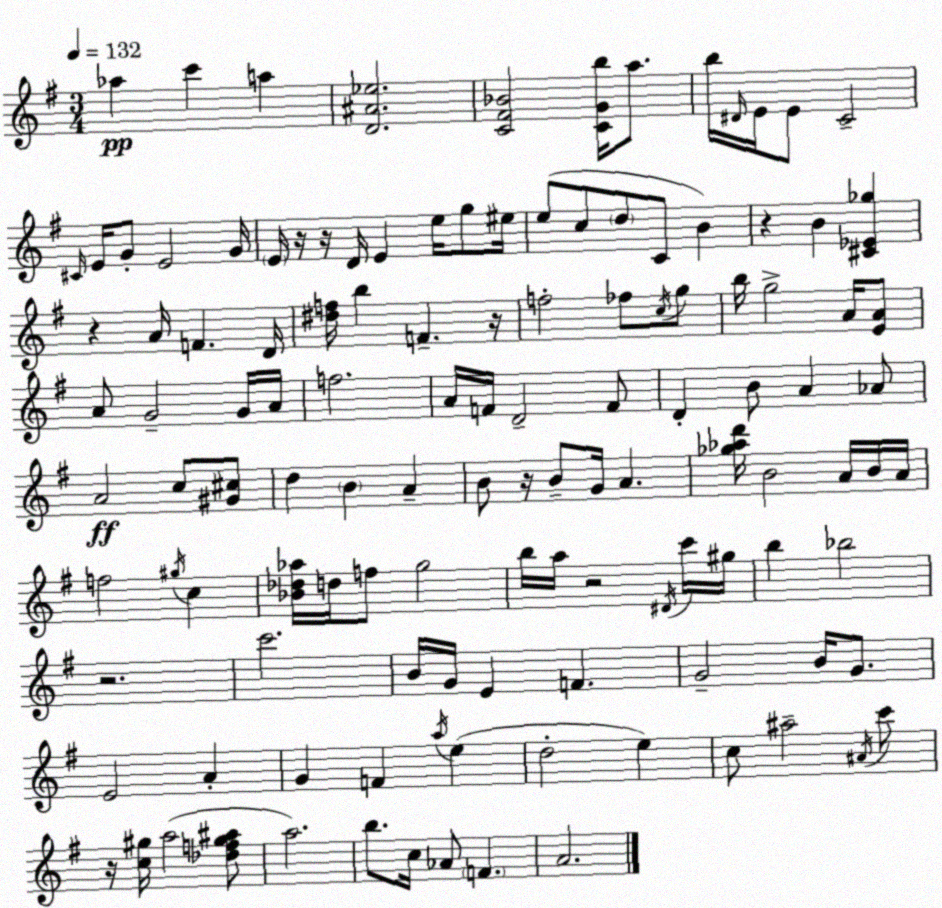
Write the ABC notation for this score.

X:1
T:
M:3/4
L:1/8
Q:1/4=132
K:Em
!pp!_a2 c'2 =a2 | [D^A_e]6 | [CF_B]4 [CG=b]/2 a3/2 | b/2 {^D/2} E/2 E !tenuto!C4 |
{^C/2} E/2 .G E4 G/2 | E/2 z/2 z/2 D/2 E2 e/2 g ^e/2 | (e c d C B2) | z2 B2 [^C_E_g]2 |
z2 A/2 =F3 D/2 | [^d=f]/2 b2 !tenuto!=F3 z/2 | .=f4 _f {/c/2} g | b/2 !accent!g4 A/2 [EA] |
A !tenuto!G4 G/2 A/2 | =f6 | A/2 =F/2 !tenuto!D4 =F | .D2 B A2 _A |
!ff!A4 c [^G^c] | d2 B2 !tenuto!A2 | B z/2 !tenuto!B G/2 A3 | [_g_ad']/2 B4 =A/2 B/2 =A/2 |
=f4 {/^g/2} c2 | [_B_d_a]/2 =d/2 =f g4 | b/2 a/2 z4 {/^D/2} c'/2 ^g/2 | b2 _b4 |
z6 | c'6 | B/2 G/2 E2 =F3 | !tenuto!G4 B/2 G3/2 |
E4 .A2 | G2 =F2 {/a/2} (e2 | .d4 e2) | c !tenuto!^a4 {/^A/2} c' |
z/2 [c^g]/2 (a4 [_d=f^g^a] | a6) | b3/2 c/2 _A =F3 | A6 |]